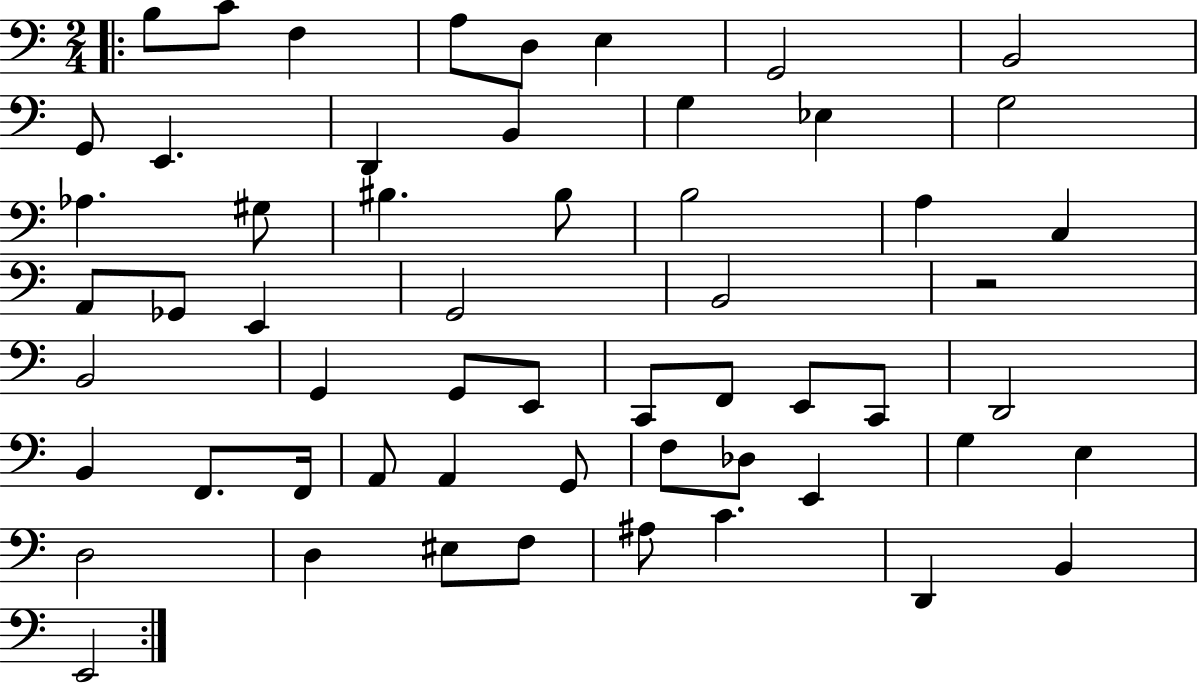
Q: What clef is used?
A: bass